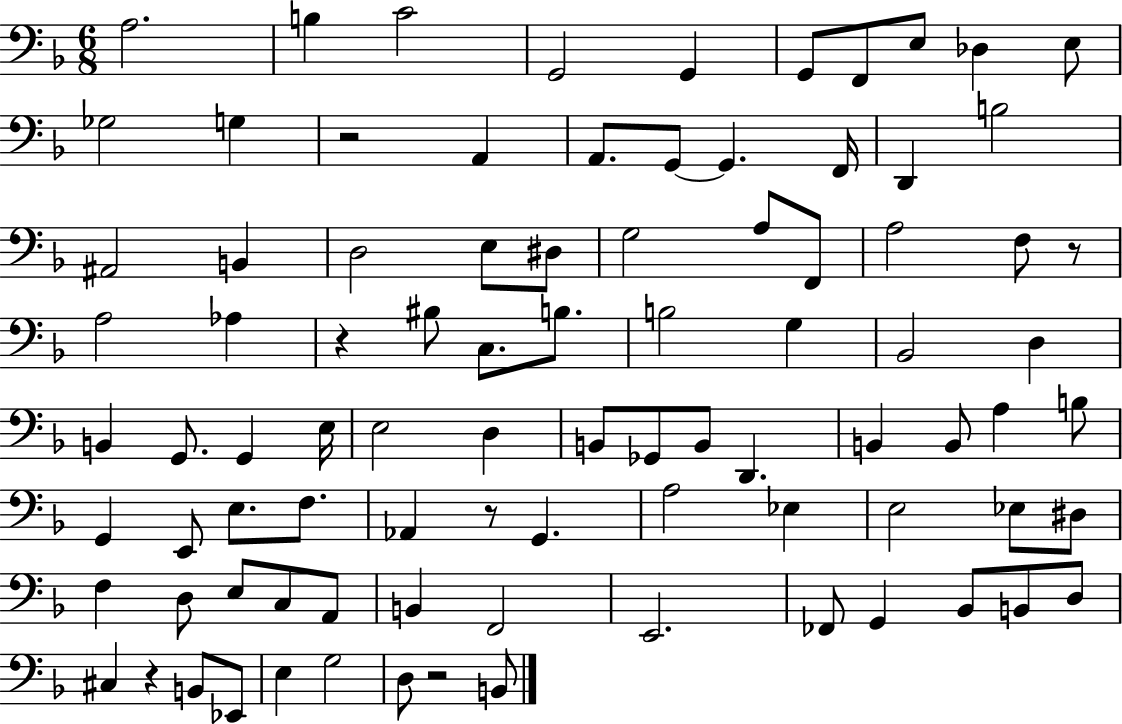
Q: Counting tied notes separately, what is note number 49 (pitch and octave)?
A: B2